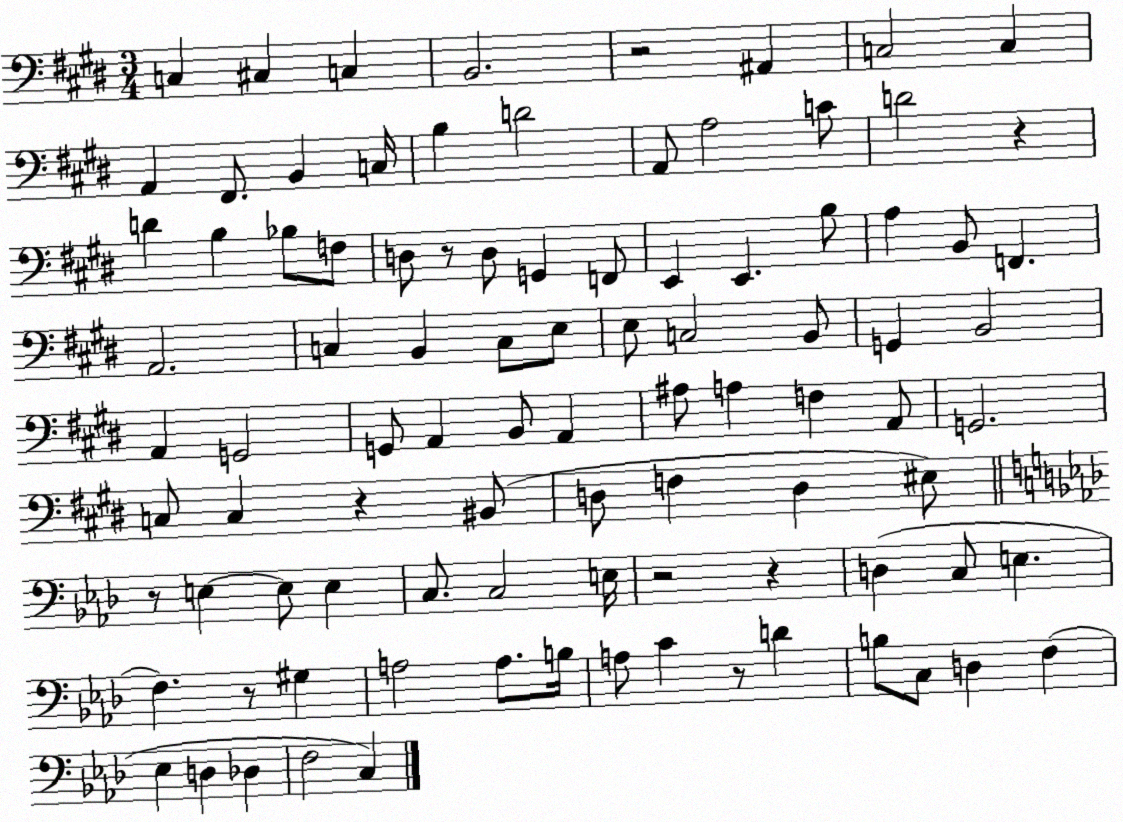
X:1
T:
M:3/4
L:1/8
K:E clef=bass
=C,2 ^C,2 =C,2 | B,,6 | z4 ^A,,2 | =C,4 =C,2 |
A,,2 F,,3/2 B,,2 =C,/2 | B,2 =D4 | A,, A,4 =C | =D4 z2 |
=D2 B,2 _B, =F, | =D, z =D, =G,,2 =F,, | E,,2 E,,3 B, | A,2 B,, =F,,3 |
A,,6 | =C,2 B,,2 =C, E, | E, =C,4 B,, | =G,,2 B,,4 |
A,,2 =G,,4 | =G,, A,,2 B,, A,,2 | ^A, =A,2 =F,2 =A,, | =G,,6 |
=C, =C,2 z2 (^B,, | =D, =F,2 =D,2 ^E,) ||
K:Ab clef=bass
z =E,2- =E, =E,2 | C,3/2 C,4 =E,/2 | z4 z2 | (=D,2 C, =E,3 |
F,3) z ^G,2 | =A,4 =A,3/2 =B,/2 | =A, C2 z =D2 | =B, C, =D,2 (F,2 |
E,2 =D,2 _D,2 | F,4 C,2) |]